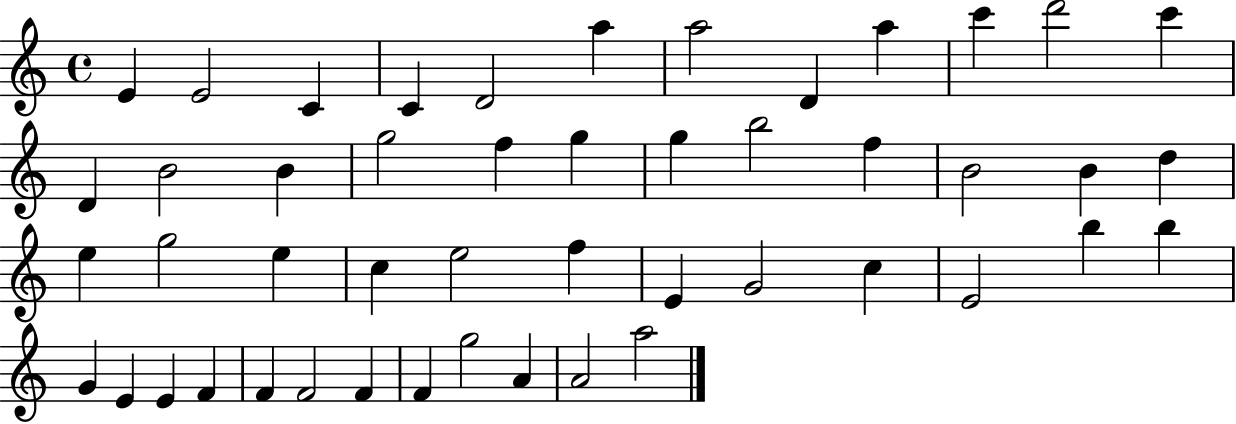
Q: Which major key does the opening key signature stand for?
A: C major